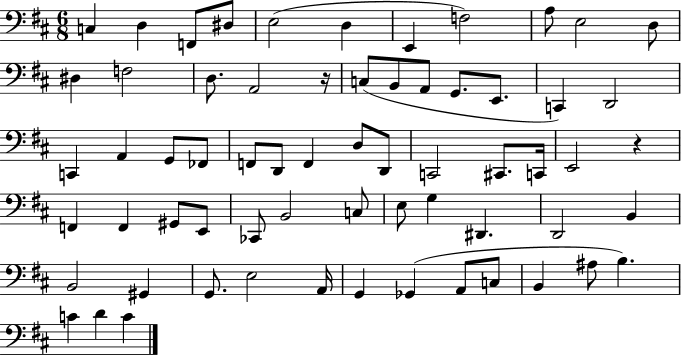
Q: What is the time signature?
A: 6/8